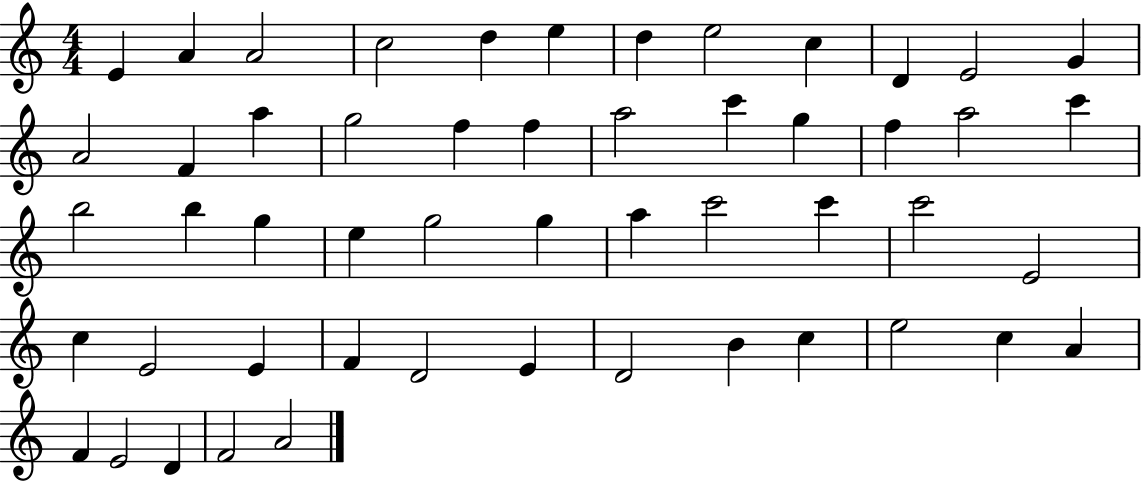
X:1
T:
M:4/4
L:1/8
K:C
E2 A2 A4 | c4 d2 e2 | d2 e4 c2 | D2 E4 G2 |
A4 F2 a2 | g4 f2 f2 | a4 c'2 g2 | f2 a4 c'2 |
b4 b2 g2 | e2 g4 g2 | a2 c'4 c'2 | c'4 E4 |
c2 E4 E2 | F2 D4 E2 | D4 B2 c2 | e4 c2 A2 |
F2 E4 D2 | F4 A4 |]